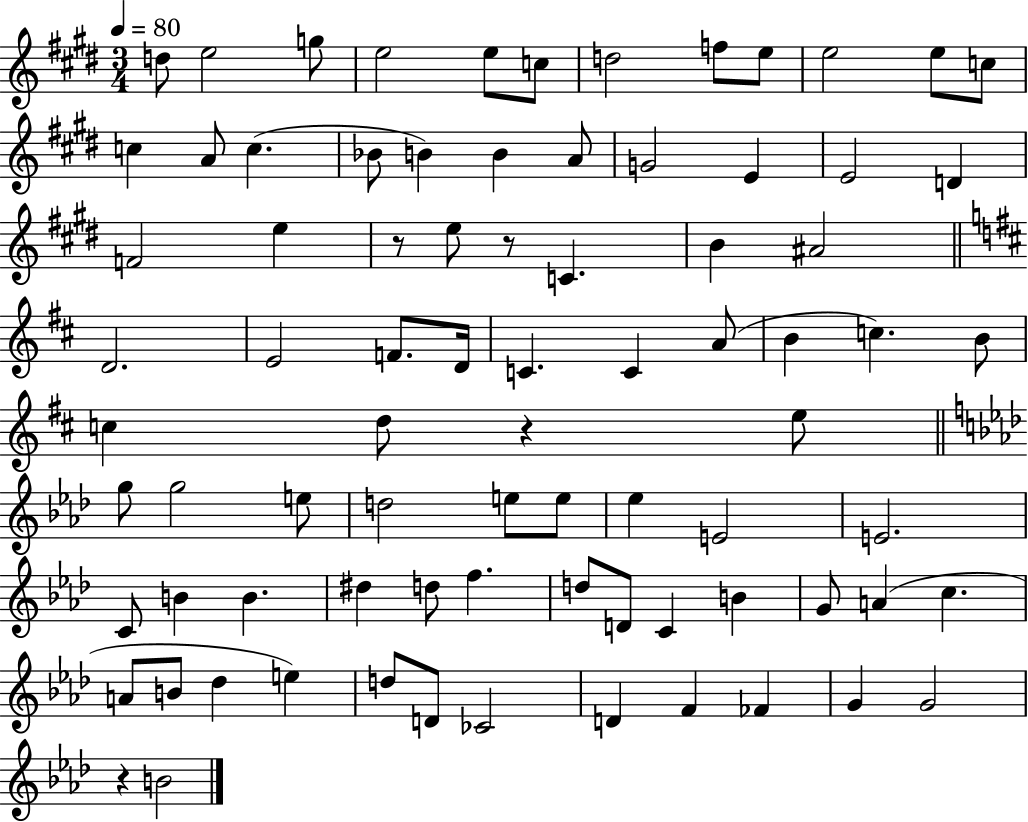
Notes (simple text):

D5/e E5/h G5/e E5/h E5/e C5/e D5/h F5/e E5/e E5/h E5/e C5/e C5/q A4/e C5/q. Bb4/e B4/q B4/q A4/e G4/h E4/q E4/h D4/q F4/h E5/q R/e E5/e R/e C4/q. B4/q A#4/h D4/h. E4/h F4/e. D4/s C4/q. C4/q A4/e B4/q C5/q. B4/e C5/q D5/e R/q E5/e G5/e G5/h E5/e D5/h E5/e E5/e Eb5/q E4/h E4/h. C4/e B4/q B4/q. D#5/q D5/e F5/q. D5/e D4/e C4/q B4/q G4/e A4/q C5/q. A4/e B4/e Db5/q E5/q D5/e D4/e Cb4/h D4/q F4/q Fb4/q G4/q G4/h R/q B4/h